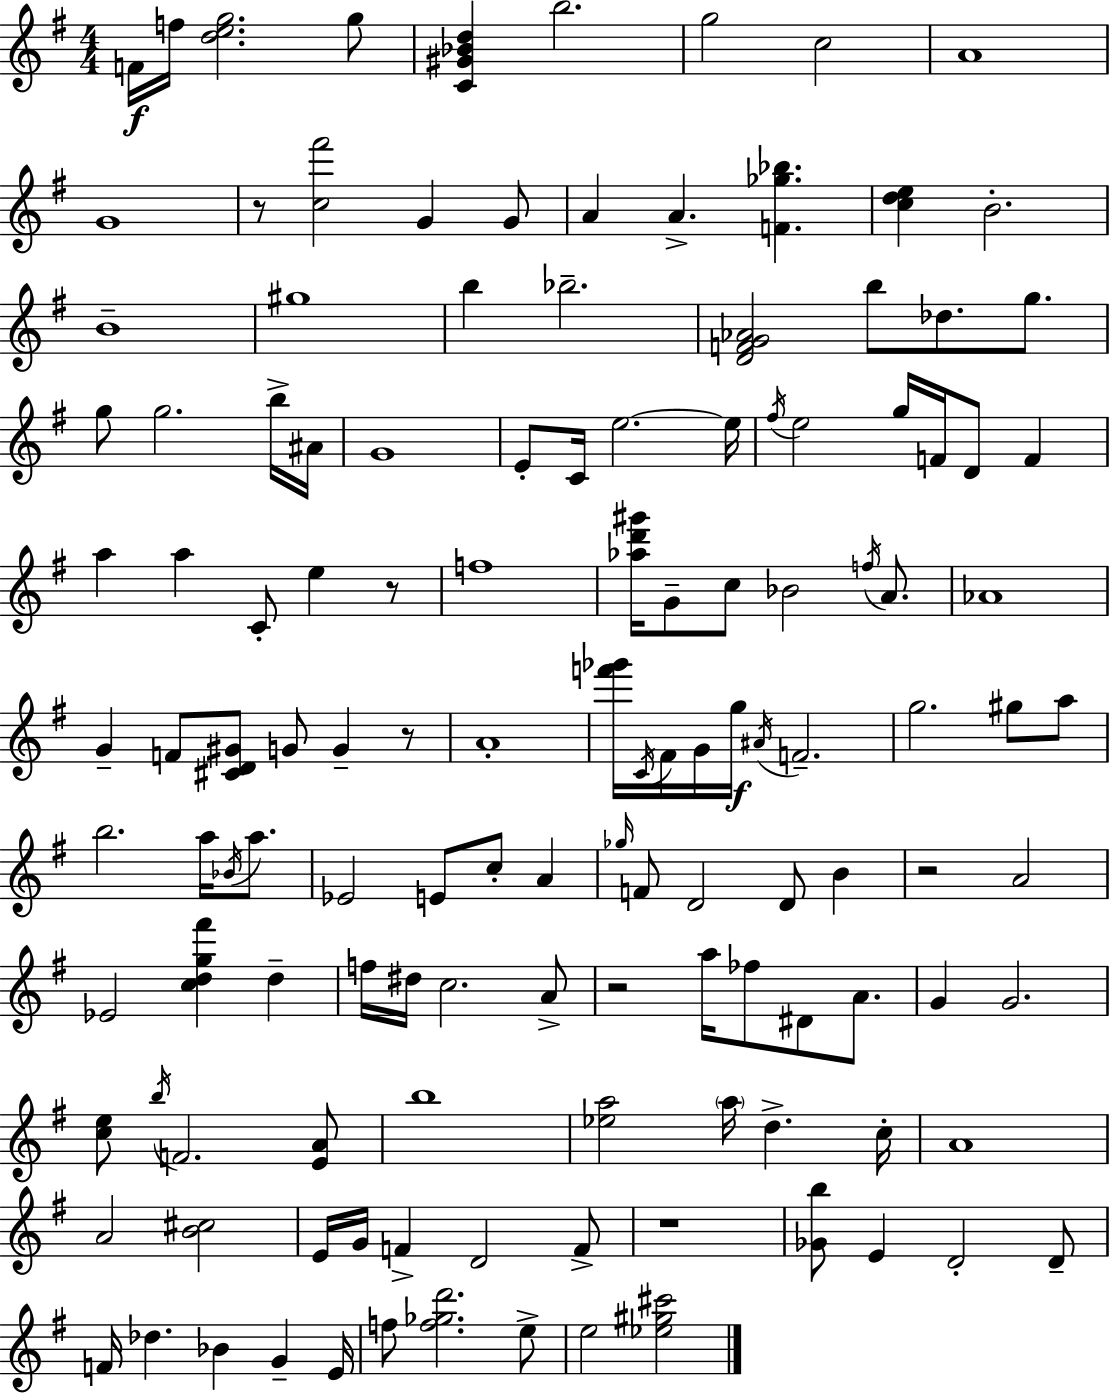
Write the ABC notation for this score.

X:1
T:
M:4/4
L:1/8
K:G
!f!=F/2 =f/2 [deg]6 g | [C^G_Bd]2 =b6 | g4 c4 | A8 |
G8 | z [cf']4 G2 G | A2 !accent!A3 [=F_g_b]3 | [cde]2 .B6 |
!tenuto!B8 | ^g8 | b2 !tenuto!_b6 | [D=FG_A]4 b _d3/2 g3/2 |
g g6 !accent!b/2 ^A/2 | G8 | .E C/2 e6- e/2 | {/f/2} e4 g/2 =F/2 D =F2 |
a2 a2 .C e2 z | =f8 | [_ad'^g']/2 !tenuto!=G c _B4 {/=f/2} =A3/2 | _A8 |
!tenuto!G2 =F [^CD^G] =G !tenuto!=G2 z | .A8 | [=f'_g']/2 {/C/2} ^F/2 =G/2 !f!=g/2 {/^A/2} !tenuto!=F6 | g6 ^g a |
b6 a/2 {/_B/2} a3/2 | _E4 =E .c A2 | {_g/2} =F D4 D B2 | z4 A4 |
_E4 [cdgf']2 !tenuto!d2 | =f/2 ^d/2 c6 !accent!A | z4 a/2 _f ^D A3/2 | G2 G6 |
[ce] {/b/2} =F6 [EA] | b8 | [_ea]4 a/2 !accent!d3 .c/2 | A8 |
A4 [B^c]4 | E/2 G/2 !accent!=F2 D4 !accent!=F | z8 | [_Gb] E2 .D4 !tenuto!D |
=F/2 _d3 _B2 !tenuto!G2 E/2 | =f [=f_gd']6 !accent!e | e4 [_e^g^c']4 |]